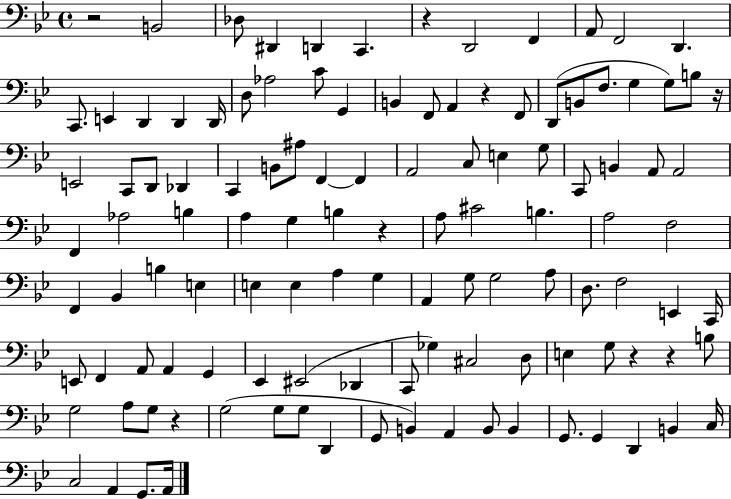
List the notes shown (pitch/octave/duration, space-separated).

R/h B2/h Db3/e D#2/q D2/q C2/q. R/q D2/h F2/q A2/e F2/h D2/q. C2/e. E2/q D2/q D2/q D2/s D3/e Ab3/h C4/e G2/q B2/q F2/e A2/q R/q F2/e D2/e B2/e F3/e. G3/q G3/e B3/e R/s E2/h C2/e D2/e Db2/q C2/q B2/e A#3/e F2/q F2/q A2/h C3/e E3/q G3/e C2/e B2/q A2/e A2/h F2/q Ab3/h B3/q A3/q G3/q B3/q R/q A3/e C#4/h B3/q. A3/h F3/h F2/q Bb2/q B3/q E3/q E3/q E3/q A3/q G3/q A2/q G3/e G3/h A3/e D3/e. F3/h E2/q C2/s E2/e F2/q A2/e A2/q G2/q Eb2/q E#2/h Db2/q C2/e Gb3/q C#3/h D3/e E3/q G3/e R/q R/q B3/e G3/h A3/e G3/e R/q G3/h G3/e G3/e D2/q G2/e B2/q A2/q B2/e B2/q G2/e. G2/q D2/q B2/q C3/s C3/h A2/q G2/e. A2/s